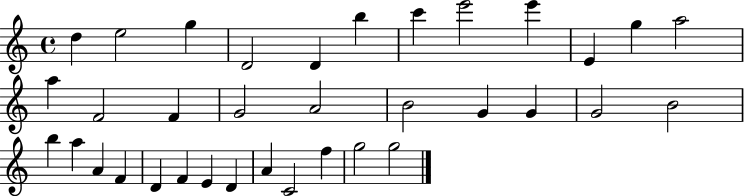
{
  \clef treble
  \time 4/4
  \defaultTimeSignature
  \key c \major
  d''4 e''2 g''4 | d'2 d'4 b''4 | c'''4 e'''2 e'''4 | e'4 g''4 a''2 | \break a''4 f'2 f'4 | g'2 a'2 | b'2 g'4 g'4 | g'2 b'2 | \break b''4 a''4 a'4 f'4 | d'4 f'4 e'4 d'4 | a'4 c'2 f''4 | g''2 g''2 | \break \bar "|."
}